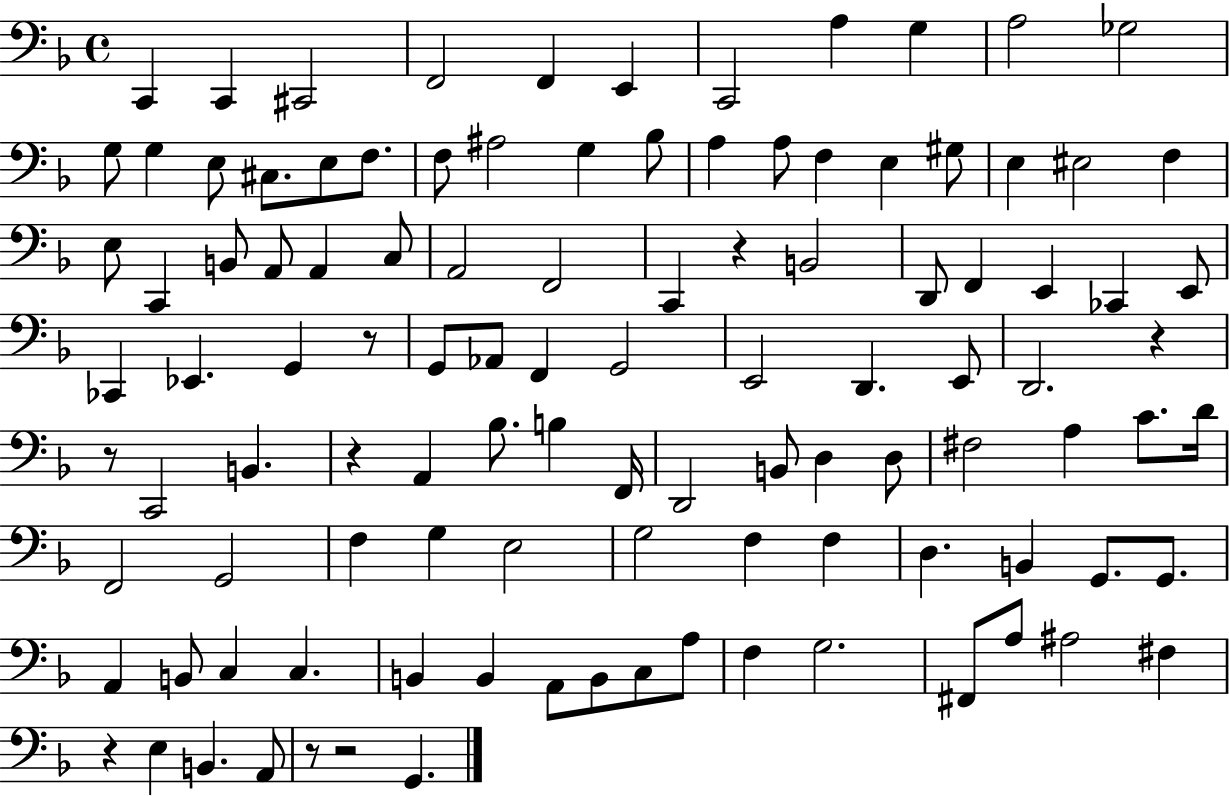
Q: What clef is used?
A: bass